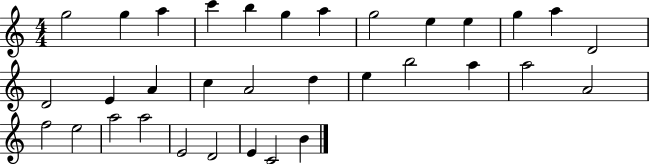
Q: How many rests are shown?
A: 0